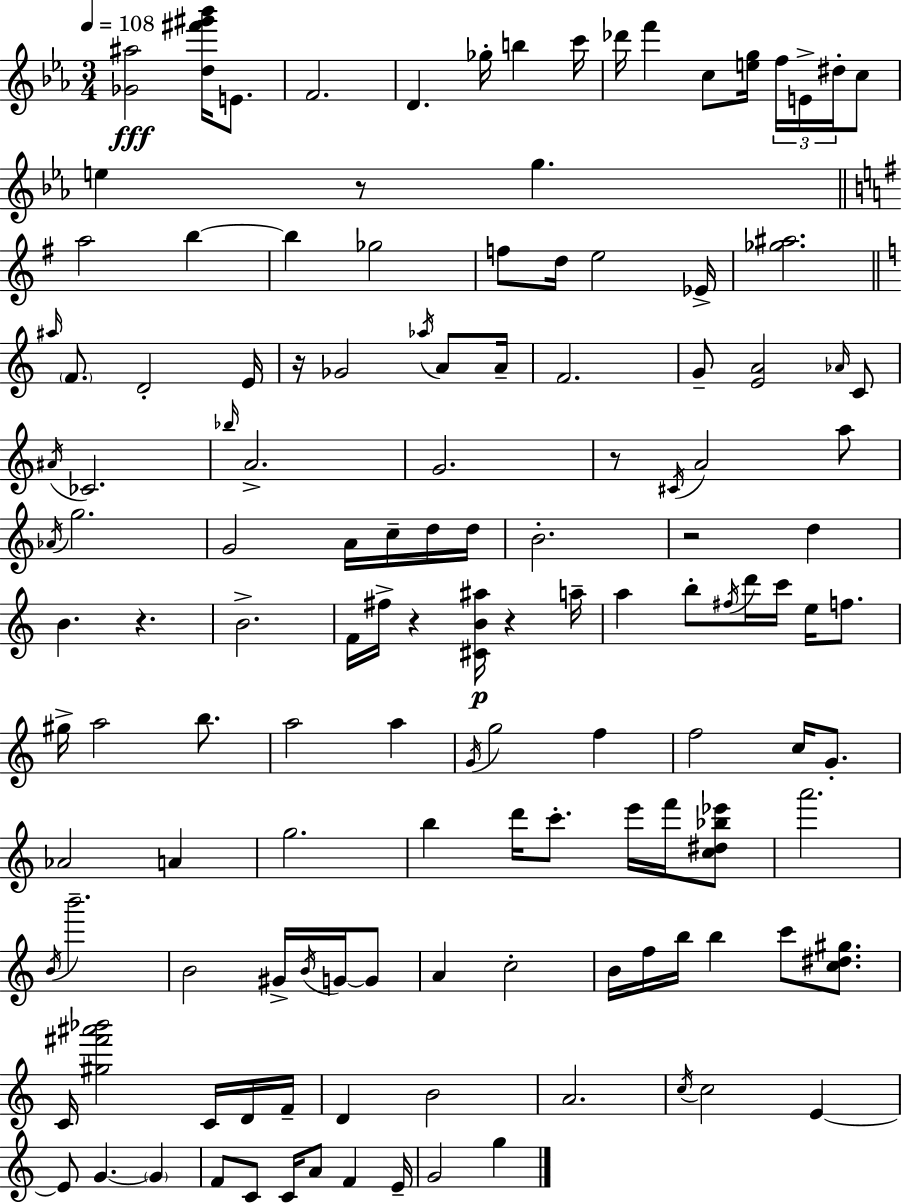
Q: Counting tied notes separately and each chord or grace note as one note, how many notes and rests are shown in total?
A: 135